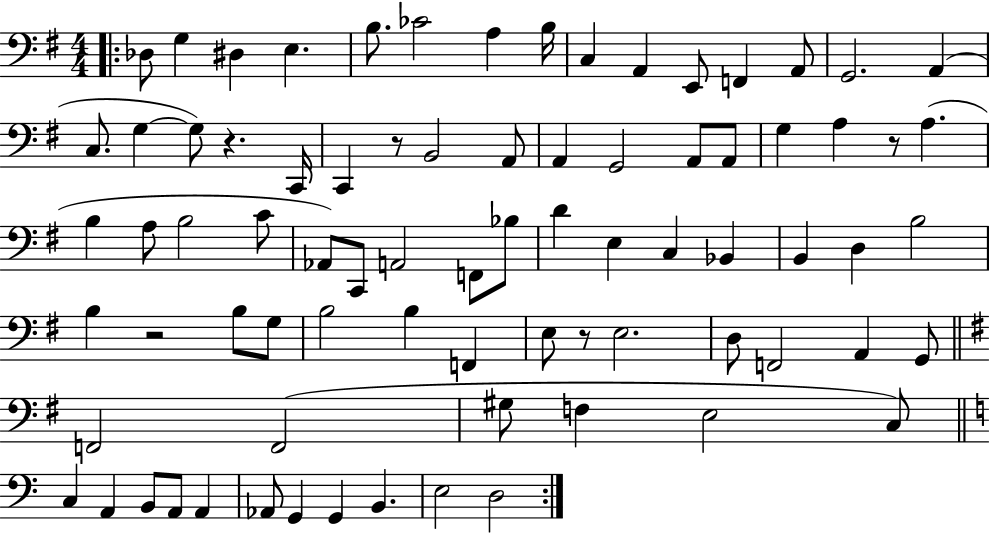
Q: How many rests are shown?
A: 5